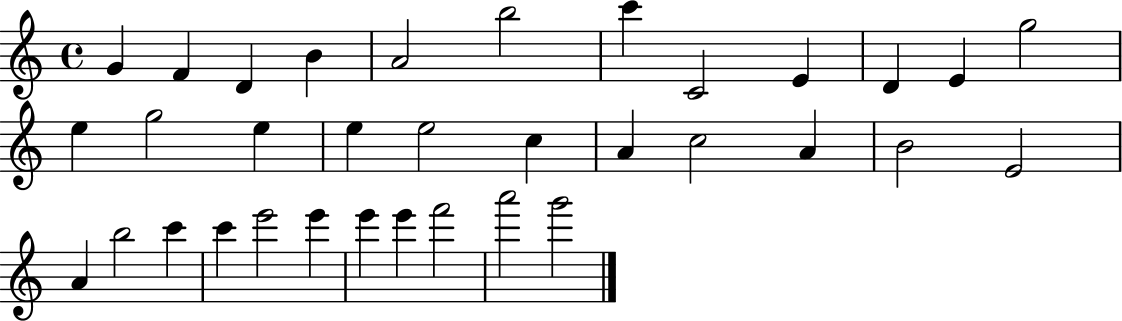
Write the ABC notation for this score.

X:1
T:
M:C
L:1/8
K:C
G2 F2 D2 B2 | A4 b4 | c'2 C4 E2 | D2 E2 g4 |
e2 g4 e2 | e2 e4 c2 | A2 c4 A2 | B4 E4 |
A2 b4 c'2 | c'2 e'4 e'2 | e'2 e'2 f'4 | a'4 g'4 |]